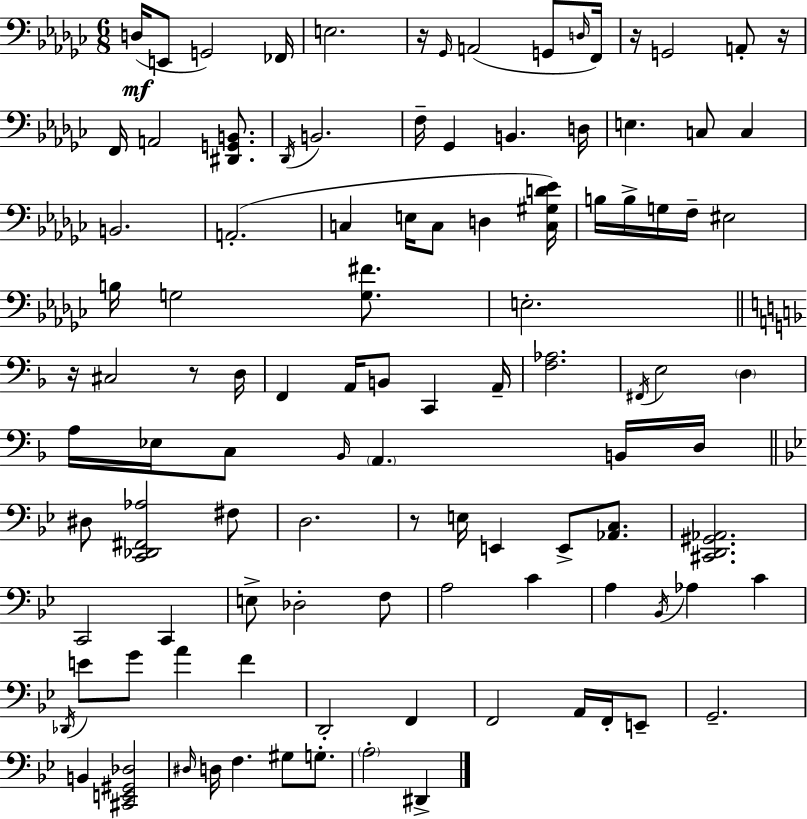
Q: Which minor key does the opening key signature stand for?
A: Eb minor